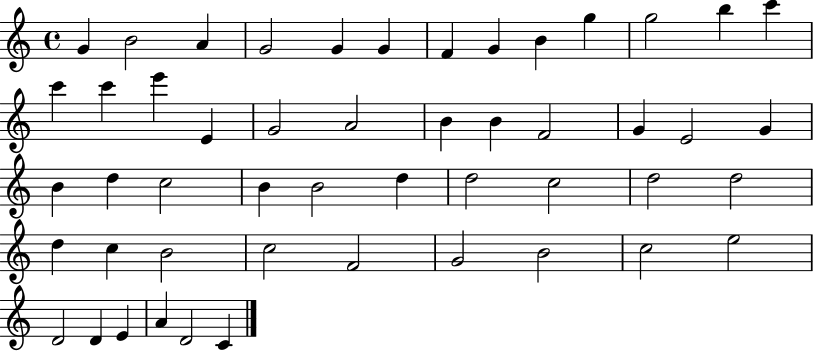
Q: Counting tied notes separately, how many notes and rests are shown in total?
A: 50